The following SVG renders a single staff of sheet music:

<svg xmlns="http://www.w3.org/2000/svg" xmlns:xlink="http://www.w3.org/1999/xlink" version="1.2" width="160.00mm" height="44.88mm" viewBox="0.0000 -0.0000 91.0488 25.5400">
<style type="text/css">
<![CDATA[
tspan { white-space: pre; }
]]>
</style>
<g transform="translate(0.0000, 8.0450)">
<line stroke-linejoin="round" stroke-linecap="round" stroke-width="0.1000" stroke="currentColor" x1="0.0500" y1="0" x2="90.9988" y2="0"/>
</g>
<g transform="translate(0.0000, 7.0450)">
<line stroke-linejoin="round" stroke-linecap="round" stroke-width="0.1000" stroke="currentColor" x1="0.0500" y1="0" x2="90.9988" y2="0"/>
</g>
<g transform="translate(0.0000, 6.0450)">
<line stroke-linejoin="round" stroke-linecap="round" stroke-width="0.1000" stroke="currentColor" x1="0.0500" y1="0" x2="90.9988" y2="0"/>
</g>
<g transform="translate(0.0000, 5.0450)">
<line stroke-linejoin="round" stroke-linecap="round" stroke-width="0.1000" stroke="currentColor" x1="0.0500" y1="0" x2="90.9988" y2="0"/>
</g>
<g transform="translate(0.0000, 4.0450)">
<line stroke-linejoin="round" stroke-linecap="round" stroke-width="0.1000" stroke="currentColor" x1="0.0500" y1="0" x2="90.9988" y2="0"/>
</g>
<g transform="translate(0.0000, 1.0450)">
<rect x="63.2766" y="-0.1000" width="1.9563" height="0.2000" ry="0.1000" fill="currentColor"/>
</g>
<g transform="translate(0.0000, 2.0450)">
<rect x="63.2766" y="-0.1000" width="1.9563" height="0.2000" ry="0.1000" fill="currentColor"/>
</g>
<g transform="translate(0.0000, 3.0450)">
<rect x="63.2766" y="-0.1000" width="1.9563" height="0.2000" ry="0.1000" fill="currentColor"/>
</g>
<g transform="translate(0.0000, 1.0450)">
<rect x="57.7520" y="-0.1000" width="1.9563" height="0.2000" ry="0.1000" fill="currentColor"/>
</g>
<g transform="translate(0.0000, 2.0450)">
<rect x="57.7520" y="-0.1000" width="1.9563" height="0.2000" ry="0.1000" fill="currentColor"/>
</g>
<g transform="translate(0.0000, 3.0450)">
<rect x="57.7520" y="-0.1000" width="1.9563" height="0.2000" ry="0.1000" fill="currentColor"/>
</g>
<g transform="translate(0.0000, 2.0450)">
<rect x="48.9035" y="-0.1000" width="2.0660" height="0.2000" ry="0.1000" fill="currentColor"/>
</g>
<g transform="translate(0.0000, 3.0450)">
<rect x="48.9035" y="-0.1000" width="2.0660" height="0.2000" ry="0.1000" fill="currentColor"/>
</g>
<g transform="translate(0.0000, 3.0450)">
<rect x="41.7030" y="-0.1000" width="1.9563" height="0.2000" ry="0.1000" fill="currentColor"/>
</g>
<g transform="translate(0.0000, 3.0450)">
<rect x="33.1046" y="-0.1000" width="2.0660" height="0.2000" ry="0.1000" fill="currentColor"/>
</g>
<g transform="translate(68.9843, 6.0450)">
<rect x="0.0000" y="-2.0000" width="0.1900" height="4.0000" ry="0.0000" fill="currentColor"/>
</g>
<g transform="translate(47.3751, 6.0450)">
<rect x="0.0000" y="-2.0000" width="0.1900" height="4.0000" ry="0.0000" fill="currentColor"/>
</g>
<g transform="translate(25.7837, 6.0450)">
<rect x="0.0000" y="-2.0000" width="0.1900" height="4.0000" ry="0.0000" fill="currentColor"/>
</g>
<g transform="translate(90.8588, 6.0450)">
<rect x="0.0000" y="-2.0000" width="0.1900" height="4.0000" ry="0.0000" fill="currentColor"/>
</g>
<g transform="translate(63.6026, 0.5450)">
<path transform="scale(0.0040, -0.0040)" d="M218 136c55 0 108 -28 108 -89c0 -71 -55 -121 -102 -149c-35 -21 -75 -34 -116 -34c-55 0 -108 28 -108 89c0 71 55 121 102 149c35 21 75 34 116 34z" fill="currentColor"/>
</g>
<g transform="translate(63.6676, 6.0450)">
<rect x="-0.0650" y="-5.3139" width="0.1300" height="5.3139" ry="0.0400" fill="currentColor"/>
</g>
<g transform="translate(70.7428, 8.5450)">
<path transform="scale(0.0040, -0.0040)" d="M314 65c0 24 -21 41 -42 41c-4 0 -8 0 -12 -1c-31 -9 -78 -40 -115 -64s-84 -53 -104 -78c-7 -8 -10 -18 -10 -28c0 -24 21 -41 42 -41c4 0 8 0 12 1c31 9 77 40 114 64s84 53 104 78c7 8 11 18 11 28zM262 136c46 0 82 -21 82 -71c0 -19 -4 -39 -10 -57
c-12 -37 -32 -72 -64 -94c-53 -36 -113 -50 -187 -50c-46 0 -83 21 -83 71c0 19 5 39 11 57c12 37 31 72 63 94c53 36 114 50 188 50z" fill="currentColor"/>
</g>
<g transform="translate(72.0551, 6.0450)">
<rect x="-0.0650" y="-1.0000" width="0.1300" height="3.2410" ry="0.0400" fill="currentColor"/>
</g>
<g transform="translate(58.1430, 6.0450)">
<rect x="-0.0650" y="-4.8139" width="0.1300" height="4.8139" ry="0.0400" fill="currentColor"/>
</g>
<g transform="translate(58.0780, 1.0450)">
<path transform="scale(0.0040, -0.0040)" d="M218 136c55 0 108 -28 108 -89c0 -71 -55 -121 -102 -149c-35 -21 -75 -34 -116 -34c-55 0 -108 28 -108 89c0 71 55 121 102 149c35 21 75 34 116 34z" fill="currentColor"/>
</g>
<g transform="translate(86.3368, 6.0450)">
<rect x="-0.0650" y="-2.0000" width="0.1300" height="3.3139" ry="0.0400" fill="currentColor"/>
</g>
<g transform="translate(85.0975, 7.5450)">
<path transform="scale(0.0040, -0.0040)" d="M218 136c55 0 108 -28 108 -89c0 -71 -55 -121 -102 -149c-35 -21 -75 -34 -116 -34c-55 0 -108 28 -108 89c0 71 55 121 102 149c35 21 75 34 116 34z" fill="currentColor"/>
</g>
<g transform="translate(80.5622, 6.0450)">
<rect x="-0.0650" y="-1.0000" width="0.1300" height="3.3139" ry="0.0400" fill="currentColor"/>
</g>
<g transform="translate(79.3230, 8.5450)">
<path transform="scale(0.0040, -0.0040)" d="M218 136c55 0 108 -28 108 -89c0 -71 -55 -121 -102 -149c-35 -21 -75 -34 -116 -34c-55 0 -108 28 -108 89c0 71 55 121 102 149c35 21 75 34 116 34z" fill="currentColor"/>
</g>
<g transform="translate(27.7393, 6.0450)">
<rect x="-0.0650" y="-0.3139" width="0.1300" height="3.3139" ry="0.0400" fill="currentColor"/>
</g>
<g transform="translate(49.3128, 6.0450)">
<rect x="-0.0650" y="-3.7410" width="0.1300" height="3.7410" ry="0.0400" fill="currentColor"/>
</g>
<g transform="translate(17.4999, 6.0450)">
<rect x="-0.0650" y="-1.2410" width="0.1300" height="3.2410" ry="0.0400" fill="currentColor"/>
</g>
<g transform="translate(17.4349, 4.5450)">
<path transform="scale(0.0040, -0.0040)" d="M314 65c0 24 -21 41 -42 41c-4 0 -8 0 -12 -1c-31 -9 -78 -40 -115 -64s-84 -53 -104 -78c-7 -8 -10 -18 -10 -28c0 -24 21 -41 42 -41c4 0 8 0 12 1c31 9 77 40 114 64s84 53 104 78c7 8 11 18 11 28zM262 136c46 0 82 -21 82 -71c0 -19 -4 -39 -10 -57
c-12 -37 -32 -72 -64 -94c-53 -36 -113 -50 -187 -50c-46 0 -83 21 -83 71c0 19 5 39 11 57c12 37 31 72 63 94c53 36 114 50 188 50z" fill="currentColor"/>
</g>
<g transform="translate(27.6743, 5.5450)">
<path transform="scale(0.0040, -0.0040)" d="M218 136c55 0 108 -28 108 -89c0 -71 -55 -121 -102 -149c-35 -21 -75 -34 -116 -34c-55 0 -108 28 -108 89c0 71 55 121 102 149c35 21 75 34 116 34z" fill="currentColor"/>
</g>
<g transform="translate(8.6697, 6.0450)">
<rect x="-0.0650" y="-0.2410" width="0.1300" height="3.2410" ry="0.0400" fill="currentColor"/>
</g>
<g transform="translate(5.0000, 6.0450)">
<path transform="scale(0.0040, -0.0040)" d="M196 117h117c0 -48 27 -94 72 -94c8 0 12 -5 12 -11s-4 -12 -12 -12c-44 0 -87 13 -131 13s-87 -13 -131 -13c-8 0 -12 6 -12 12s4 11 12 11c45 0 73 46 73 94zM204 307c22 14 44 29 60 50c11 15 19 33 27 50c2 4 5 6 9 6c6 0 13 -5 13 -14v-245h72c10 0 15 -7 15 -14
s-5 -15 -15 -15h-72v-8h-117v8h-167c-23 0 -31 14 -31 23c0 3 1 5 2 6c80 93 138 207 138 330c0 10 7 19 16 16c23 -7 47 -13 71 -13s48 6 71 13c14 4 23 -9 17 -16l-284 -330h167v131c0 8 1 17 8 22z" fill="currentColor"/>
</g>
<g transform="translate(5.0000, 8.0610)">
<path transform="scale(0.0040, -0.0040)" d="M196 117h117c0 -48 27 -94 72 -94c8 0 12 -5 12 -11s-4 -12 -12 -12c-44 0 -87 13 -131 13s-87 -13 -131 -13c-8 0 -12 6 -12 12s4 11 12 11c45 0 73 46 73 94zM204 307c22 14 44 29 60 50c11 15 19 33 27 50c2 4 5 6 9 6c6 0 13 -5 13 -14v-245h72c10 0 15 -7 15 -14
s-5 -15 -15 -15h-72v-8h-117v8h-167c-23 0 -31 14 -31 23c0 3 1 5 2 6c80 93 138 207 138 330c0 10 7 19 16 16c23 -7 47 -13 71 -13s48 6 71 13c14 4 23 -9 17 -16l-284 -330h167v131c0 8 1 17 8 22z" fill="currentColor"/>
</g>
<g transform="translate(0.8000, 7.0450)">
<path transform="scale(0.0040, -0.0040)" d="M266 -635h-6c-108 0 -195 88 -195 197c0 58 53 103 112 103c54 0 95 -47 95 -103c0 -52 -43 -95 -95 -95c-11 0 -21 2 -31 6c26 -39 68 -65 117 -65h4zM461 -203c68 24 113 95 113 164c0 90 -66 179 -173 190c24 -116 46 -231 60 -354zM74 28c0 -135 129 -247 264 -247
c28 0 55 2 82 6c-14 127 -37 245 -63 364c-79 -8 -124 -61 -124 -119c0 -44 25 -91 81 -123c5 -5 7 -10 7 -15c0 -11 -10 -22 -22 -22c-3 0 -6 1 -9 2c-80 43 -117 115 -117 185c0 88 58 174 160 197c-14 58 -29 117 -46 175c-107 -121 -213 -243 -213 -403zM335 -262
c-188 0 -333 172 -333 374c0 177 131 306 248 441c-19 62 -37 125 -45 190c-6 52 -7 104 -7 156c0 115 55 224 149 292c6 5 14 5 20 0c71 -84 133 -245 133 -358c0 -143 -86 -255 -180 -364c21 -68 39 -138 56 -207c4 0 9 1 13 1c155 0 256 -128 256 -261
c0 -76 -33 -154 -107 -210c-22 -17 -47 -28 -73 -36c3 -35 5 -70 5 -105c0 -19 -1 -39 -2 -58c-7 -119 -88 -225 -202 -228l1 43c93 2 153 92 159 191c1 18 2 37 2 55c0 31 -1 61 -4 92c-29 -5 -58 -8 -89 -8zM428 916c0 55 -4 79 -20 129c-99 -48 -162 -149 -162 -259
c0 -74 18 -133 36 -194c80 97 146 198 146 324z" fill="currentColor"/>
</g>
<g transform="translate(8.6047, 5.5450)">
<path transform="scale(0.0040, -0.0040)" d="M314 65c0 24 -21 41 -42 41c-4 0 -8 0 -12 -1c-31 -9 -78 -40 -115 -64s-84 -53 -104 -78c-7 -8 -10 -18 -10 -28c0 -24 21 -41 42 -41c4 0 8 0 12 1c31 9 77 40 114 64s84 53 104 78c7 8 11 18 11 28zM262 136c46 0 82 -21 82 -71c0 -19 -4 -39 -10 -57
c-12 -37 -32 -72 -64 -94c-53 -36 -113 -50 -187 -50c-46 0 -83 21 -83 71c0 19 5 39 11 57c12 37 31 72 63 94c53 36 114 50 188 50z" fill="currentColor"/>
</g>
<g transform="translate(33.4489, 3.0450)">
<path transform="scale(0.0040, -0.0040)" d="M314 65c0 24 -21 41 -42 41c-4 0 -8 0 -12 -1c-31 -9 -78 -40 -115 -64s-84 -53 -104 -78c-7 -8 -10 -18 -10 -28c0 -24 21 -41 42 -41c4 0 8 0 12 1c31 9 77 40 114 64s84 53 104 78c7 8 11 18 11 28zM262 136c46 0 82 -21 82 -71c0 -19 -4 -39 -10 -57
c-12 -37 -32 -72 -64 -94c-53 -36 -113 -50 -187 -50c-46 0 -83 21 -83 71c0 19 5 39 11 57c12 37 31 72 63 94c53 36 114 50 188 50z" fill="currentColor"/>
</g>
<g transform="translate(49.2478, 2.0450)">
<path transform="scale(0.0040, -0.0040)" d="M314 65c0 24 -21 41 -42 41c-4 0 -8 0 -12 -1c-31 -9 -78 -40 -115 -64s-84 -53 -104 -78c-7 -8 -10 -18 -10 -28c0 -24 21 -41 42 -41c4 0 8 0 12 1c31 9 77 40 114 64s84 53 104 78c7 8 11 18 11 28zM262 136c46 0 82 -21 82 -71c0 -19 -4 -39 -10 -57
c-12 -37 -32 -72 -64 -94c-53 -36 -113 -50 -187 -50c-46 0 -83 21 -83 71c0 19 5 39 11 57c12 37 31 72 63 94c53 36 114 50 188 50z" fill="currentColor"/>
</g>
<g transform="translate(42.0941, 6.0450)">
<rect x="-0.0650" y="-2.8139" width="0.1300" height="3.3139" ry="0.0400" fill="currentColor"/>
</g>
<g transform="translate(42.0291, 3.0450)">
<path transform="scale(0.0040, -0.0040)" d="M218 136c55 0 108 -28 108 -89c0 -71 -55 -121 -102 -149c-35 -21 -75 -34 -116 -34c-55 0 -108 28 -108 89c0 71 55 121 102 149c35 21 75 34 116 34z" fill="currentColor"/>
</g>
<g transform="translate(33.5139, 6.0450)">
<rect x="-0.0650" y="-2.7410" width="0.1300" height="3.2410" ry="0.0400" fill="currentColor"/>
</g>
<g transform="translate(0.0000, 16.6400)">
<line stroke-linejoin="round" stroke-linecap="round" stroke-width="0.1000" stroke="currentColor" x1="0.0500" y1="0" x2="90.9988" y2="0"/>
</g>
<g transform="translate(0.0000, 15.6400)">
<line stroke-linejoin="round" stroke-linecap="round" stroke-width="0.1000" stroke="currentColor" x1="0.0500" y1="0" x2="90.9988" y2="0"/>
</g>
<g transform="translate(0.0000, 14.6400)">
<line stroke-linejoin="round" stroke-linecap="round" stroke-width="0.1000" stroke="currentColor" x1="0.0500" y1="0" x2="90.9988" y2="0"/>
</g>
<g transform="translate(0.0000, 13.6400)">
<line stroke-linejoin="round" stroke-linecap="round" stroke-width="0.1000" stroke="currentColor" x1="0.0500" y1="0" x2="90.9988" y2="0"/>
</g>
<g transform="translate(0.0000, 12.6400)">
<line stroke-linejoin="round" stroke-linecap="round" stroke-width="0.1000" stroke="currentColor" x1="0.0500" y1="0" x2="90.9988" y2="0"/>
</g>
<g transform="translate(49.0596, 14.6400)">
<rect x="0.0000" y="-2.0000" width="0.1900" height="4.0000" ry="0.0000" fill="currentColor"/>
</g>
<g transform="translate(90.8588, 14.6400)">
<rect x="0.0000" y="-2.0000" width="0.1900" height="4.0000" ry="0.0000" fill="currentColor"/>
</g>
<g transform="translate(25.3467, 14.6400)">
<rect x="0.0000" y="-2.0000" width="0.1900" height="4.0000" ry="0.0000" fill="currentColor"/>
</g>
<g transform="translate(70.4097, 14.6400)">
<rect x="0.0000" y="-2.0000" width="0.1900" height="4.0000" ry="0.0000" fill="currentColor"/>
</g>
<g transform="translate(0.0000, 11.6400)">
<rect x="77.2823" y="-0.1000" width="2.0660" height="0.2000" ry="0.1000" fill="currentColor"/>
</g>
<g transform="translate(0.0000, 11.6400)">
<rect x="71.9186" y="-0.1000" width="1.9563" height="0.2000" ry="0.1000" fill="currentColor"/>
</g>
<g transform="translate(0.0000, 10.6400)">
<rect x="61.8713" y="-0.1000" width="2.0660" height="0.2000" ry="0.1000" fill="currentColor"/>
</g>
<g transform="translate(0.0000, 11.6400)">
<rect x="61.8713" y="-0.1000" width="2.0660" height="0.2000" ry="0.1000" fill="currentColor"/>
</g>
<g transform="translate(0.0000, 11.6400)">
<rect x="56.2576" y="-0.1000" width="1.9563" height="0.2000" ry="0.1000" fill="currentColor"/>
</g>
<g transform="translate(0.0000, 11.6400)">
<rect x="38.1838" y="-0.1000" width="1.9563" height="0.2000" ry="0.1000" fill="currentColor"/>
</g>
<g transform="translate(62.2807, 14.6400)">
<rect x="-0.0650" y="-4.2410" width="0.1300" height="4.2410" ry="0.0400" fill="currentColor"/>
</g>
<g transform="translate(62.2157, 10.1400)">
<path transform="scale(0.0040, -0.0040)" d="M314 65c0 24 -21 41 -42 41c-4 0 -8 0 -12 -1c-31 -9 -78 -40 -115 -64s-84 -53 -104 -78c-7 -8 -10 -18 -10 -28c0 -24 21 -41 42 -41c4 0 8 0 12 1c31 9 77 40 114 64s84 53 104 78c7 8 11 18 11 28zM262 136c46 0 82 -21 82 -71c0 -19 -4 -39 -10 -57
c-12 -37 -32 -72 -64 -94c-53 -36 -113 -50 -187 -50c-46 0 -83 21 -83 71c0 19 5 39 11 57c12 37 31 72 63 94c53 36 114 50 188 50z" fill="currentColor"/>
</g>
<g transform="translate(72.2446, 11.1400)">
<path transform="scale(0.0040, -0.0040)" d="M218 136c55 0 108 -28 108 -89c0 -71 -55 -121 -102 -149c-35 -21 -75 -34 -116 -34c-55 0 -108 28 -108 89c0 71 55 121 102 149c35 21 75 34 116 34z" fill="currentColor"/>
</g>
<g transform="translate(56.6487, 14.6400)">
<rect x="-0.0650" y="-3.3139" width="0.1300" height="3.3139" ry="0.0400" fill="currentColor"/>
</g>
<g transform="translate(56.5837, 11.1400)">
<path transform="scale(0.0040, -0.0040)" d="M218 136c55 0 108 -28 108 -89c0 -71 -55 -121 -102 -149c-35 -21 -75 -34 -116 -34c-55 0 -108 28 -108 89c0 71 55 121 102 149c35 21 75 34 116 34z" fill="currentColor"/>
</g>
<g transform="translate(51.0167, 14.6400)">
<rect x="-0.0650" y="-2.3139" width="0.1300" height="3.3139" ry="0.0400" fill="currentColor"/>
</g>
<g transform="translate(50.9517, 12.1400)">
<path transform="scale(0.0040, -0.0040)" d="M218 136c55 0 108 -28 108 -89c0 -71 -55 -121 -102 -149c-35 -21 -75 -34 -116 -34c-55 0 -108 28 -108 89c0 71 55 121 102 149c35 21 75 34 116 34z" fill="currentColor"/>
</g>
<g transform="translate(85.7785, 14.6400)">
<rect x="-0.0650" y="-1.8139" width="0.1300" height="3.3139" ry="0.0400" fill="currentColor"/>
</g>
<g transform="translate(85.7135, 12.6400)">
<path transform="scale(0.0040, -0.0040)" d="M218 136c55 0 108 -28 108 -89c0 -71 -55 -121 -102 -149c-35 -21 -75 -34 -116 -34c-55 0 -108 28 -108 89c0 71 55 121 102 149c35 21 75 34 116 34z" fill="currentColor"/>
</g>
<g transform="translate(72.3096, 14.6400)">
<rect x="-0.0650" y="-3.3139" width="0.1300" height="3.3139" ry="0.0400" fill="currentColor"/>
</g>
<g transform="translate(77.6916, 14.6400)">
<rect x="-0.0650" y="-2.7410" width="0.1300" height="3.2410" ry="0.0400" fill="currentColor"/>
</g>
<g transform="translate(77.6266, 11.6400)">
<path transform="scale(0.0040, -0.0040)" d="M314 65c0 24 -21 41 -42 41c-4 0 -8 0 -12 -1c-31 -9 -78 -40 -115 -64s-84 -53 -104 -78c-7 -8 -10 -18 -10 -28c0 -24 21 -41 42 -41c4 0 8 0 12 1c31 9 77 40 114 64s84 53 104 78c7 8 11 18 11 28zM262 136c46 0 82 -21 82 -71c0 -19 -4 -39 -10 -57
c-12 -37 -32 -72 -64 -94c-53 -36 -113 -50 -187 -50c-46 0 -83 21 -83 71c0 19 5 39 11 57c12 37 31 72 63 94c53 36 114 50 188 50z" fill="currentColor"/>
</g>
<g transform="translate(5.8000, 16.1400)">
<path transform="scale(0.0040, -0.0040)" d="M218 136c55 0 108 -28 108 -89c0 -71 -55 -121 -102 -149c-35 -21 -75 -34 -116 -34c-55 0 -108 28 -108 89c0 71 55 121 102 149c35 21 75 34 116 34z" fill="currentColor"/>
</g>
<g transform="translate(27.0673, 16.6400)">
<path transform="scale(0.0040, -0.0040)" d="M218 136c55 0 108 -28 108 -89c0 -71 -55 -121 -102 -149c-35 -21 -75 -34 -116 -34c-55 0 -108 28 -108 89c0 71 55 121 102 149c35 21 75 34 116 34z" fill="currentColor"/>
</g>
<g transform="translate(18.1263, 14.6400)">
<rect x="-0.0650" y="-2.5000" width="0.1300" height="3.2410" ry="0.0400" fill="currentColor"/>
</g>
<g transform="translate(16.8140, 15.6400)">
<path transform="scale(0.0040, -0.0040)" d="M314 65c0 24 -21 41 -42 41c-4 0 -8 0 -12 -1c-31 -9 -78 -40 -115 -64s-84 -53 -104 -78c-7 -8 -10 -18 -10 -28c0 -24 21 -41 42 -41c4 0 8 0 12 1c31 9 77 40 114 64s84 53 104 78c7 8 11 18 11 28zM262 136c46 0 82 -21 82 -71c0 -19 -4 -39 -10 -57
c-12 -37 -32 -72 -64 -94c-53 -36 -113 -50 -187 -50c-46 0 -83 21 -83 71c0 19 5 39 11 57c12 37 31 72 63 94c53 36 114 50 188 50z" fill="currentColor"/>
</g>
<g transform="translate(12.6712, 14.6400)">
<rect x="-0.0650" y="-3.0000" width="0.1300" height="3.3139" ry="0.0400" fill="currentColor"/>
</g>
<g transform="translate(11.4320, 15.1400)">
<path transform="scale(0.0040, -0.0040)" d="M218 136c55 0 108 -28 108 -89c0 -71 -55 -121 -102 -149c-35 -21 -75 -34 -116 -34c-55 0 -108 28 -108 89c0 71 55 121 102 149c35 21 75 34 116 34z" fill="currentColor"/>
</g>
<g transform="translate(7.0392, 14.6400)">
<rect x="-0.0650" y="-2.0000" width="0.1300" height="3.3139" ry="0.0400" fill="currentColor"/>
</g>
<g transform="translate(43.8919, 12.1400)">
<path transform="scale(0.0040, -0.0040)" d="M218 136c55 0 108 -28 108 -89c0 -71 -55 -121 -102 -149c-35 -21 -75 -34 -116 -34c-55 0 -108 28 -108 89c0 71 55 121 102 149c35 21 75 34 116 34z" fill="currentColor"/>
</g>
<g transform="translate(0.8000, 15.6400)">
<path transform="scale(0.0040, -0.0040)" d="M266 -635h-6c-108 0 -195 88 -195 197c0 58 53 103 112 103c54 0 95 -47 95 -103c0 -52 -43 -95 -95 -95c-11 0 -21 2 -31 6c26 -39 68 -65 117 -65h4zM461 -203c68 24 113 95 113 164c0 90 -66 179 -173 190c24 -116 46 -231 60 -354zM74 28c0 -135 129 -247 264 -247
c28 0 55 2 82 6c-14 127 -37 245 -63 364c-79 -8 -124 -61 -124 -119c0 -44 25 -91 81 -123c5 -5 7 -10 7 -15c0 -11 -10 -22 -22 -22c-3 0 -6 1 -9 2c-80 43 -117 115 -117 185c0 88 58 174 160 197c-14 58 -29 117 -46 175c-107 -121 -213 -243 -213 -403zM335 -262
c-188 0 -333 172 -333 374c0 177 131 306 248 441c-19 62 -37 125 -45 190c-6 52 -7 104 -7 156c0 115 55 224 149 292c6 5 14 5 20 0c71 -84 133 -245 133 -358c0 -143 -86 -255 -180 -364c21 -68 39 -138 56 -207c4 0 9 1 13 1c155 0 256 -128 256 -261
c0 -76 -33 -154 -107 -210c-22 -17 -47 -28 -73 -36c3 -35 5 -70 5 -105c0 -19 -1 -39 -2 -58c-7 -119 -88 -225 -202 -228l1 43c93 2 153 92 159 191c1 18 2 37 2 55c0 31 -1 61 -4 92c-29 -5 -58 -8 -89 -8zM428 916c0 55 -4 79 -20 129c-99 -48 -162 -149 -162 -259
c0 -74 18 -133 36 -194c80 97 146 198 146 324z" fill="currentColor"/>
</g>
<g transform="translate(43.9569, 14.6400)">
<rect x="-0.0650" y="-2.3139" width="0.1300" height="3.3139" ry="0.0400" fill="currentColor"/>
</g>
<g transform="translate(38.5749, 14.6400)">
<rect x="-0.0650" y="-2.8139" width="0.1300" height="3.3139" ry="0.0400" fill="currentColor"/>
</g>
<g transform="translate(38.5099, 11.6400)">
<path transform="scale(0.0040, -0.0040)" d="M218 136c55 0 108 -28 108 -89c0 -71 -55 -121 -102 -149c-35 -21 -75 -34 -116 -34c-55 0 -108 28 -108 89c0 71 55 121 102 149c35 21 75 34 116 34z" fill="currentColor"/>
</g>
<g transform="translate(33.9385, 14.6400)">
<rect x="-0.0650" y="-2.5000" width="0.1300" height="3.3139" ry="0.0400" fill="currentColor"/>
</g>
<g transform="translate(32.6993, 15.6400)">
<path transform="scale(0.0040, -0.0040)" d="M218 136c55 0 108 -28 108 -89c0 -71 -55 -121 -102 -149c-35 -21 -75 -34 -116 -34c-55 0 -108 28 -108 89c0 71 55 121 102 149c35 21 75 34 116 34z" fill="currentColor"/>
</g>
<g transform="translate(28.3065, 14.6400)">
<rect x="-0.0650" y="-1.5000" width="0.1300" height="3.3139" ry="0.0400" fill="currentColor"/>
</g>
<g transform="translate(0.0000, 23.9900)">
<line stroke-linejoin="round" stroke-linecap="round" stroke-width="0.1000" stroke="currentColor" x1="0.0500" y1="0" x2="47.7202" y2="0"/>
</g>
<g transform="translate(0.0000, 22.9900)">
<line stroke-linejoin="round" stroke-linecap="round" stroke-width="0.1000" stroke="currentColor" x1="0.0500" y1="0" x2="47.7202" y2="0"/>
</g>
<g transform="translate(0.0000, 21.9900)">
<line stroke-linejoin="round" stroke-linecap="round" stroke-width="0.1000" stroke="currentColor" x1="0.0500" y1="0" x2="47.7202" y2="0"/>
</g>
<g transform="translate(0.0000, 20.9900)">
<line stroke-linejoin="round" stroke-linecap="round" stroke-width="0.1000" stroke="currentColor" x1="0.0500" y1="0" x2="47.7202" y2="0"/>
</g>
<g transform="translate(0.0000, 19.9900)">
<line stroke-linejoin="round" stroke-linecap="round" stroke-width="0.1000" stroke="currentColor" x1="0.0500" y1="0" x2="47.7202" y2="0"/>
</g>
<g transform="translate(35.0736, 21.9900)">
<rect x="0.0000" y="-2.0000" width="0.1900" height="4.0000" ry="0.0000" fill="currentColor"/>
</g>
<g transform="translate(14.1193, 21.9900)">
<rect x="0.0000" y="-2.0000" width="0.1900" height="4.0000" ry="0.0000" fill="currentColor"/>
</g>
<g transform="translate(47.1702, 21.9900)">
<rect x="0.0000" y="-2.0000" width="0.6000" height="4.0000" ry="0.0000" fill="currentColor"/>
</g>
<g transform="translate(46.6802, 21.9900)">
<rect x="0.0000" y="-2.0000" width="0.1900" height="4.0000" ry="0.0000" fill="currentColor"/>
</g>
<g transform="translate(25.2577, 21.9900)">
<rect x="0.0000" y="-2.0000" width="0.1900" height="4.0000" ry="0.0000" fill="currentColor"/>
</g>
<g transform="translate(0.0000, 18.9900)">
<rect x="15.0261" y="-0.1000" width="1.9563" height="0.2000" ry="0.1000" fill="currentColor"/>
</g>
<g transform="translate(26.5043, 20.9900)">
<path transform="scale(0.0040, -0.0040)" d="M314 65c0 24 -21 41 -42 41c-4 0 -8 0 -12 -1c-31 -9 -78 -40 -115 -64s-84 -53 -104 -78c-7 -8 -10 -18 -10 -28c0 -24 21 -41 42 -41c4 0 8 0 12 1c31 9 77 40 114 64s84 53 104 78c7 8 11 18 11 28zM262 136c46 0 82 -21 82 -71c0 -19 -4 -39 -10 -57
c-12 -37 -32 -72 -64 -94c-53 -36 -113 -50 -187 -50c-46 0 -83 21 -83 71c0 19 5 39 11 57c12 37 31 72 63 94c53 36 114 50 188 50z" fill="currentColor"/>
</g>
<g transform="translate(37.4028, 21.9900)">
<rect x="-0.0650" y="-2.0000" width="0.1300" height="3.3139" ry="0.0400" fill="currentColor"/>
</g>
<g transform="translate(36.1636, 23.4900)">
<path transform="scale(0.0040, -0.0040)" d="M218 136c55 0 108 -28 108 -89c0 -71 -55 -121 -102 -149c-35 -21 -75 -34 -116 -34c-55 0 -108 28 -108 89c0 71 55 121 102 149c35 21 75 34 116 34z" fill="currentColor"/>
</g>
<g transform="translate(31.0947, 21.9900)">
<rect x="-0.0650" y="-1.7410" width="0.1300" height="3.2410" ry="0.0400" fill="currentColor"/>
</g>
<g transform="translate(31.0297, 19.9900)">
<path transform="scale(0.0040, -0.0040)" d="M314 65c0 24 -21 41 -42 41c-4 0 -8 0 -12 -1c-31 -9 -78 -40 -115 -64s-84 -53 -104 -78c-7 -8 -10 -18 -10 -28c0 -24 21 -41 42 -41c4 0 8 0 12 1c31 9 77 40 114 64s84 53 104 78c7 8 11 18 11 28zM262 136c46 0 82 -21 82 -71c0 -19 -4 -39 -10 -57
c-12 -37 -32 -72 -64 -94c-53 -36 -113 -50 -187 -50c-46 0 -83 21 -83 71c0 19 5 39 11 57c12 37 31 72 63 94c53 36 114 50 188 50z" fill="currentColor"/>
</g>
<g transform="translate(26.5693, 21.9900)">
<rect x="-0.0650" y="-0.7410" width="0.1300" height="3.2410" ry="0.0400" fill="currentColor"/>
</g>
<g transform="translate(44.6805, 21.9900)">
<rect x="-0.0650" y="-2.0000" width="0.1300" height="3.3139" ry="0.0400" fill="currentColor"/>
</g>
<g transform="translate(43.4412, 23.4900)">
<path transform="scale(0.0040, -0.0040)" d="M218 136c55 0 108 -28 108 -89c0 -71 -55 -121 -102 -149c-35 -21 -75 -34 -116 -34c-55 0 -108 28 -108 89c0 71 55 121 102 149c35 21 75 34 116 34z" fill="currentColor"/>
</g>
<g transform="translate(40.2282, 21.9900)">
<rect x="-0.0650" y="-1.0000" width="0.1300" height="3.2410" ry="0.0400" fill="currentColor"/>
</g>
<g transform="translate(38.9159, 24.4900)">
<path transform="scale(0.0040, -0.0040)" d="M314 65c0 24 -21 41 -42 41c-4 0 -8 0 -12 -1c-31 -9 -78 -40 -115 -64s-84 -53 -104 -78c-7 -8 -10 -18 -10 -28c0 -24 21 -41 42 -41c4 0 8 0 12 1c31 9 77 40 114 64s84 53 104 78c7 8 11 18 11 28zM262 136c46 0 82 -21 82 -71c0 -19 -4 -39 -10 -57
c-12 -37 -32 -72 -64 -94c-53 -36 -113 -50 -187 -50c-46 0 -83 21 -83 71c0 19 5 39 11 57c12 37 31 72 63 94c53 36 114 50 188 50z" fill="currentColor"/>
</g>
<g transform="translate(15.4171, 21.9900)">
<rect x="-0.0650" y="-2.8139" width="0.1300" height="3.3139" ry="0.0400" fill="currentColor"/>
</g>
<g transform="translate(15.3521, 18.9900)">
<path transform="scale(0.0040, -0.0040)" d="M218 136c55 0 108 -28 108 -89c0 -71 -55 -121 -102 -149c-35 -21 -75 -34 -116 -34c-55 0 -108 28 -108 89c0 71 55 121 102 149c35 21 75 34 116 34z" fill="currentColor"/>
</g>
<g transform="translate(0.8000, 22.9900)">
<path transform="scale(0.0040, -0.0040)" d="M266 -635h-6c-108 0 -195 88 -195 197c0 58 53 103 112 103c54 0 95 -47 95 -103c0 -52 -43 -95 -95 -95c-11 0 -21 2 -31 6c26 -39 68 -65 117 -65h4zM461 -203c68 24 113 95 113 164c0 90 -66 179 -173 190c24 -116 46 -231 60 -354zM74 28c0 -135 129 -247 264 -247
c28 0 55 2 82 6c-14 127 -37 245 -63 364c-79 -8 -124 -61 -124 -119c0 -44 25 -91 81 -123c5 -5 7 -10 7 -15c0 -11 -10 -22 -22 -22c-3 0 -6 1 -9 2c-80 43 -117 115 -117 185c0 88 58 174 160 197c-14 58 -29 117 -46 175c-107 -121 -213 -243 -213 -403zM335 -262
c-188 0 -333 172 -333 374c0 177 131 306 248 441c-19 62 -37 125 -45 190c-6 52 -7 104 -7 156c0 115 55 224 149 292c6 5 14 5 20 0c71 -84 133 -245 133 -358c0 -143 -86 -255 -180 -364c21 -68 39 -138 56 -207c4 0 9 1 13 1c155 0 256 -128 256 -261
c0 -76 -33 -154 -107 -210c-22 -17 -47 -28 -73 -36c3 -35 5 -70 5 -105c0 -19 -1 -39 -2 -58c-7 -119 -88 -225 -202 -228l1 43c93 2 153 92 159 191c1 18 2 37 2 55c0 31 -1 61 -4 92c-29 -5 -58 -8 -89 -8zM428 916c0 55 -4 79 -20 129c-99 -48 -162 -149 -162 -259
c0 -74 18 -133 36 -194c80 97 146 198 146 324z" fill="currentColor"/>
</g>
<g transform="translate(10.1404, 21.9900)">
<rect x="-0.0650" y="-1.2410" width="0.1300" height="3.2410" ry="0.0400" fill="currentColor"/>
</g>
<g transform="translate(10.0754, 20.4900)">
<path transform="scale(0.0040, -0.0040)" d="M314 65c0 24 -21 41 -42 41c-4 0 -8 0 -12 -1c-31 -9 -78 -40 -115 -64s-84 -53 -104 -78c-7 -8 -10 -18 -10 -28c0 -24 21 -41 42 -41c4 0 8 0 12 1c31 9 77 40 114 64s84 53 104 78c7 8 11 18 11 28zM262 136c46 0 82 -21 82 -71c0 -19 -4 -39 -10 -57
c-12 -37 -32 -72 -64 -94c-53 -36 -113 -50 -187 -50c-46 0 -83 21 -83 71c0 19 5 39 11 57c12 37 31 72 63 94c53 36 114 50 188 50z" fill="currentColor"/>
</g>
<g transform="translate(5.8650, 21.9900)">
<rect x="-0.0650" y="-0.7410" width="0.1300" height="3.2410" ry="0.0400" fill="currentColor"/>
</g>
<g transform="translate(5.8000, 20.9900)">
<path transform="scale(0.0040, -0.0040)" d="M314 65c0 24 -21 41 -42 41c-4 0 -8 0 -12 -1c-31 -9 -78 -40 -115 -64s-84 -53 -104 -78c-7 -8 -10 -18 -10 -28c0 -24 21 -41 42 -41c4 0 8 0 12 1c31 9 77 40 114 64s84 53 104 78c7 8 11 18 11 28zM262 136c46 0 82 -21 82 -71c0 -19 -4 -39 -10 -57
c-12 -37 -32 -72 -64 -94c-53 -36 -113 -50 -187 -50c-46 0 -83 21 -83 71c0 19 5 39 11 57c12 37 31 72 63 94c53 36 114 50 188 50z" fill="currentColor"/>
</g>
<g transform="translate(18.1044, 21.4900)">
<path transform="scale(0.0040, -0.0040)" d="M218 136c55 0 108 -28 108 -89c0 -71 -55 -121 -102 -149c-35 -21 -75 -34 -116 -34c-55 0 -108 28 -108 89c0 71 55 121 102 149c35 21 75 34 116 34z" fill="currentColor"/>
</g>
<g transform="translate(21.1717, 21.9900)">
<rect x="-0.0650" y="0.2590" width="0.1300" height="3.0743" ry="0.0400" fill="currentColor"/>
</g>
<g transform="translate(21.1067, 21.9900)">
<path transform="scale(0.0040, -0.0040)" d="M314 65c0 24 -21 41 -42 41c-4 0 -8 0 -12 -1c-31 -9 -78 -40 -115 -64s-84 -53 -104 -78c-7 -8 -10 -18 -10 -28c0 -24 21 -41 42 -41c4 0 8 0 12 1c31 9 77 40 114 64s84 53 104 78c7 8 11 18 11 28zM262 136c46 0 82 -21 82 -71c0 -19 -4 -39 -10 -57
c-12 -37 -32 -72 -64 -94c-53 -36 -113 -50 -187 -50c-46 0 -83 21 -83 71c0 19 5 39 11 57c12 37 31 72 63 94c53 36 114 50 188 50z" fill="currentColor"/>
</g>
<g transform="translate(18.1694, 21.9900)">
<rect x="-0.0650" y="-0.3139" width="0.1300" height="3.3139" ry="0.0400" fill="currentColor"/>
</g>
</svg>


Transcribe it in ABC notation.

X:1
T:
M:4/4
L:1/8
K:C
c4 e4 | c2 a4 a2 | c'4 e'2 f'2 | D4 D2 F2 |
F2 A2 G4 | E2 G2 a2 g2 | g2 b2 d'4 | b2 a4 f2 |
d4 e4 | a2 c2 B4 | d4 f4 | F2 D4 F2 |]